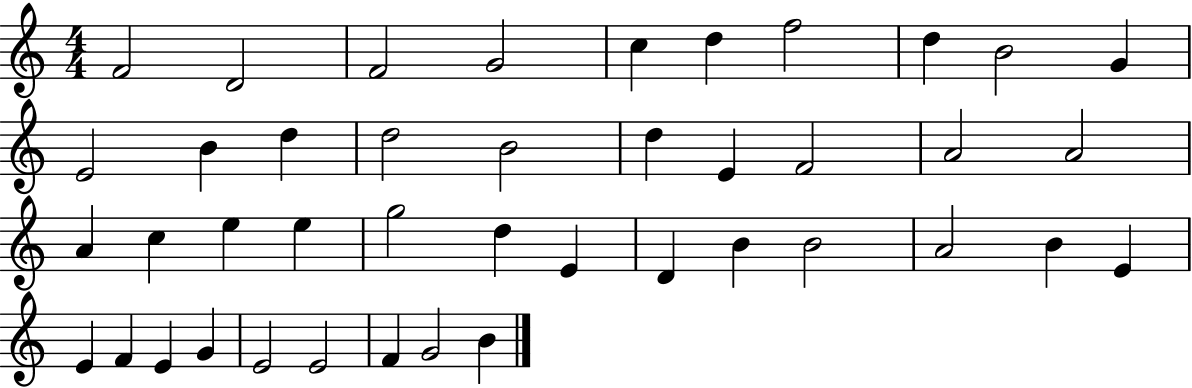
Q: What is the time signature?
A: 4/4